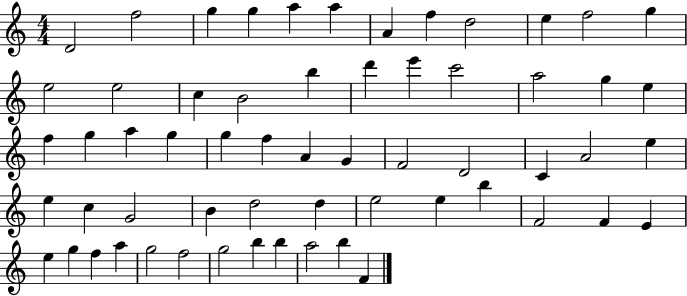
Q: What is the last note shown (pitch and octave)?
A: F4